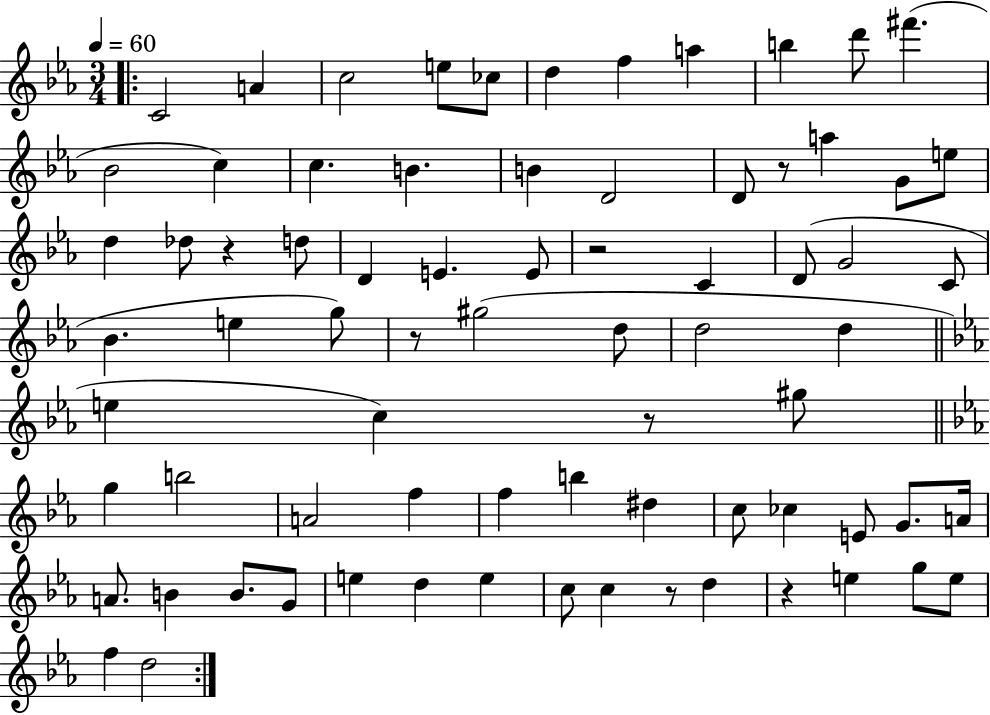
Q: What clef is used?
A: treble